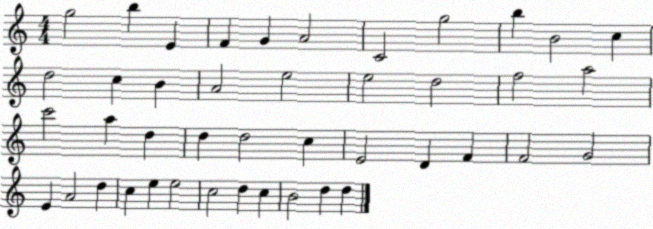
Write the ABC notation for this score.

X:1
T:
M:4/4
L:1/8
K:C
g4 b2 E2 | F2 G2 A4 | C4 g4 | b2 B4 c2 |
d4 c2 B2 | A4 e4 | e4 d4 | f4 a4 |
c'4 a2 d2 | d2 d4 c2 | E4 D2 F2 | F4 G4 |
E2 A4 d2 | c2 e2 e4 | c4 d2 c2 | B4 d2 d2 |]